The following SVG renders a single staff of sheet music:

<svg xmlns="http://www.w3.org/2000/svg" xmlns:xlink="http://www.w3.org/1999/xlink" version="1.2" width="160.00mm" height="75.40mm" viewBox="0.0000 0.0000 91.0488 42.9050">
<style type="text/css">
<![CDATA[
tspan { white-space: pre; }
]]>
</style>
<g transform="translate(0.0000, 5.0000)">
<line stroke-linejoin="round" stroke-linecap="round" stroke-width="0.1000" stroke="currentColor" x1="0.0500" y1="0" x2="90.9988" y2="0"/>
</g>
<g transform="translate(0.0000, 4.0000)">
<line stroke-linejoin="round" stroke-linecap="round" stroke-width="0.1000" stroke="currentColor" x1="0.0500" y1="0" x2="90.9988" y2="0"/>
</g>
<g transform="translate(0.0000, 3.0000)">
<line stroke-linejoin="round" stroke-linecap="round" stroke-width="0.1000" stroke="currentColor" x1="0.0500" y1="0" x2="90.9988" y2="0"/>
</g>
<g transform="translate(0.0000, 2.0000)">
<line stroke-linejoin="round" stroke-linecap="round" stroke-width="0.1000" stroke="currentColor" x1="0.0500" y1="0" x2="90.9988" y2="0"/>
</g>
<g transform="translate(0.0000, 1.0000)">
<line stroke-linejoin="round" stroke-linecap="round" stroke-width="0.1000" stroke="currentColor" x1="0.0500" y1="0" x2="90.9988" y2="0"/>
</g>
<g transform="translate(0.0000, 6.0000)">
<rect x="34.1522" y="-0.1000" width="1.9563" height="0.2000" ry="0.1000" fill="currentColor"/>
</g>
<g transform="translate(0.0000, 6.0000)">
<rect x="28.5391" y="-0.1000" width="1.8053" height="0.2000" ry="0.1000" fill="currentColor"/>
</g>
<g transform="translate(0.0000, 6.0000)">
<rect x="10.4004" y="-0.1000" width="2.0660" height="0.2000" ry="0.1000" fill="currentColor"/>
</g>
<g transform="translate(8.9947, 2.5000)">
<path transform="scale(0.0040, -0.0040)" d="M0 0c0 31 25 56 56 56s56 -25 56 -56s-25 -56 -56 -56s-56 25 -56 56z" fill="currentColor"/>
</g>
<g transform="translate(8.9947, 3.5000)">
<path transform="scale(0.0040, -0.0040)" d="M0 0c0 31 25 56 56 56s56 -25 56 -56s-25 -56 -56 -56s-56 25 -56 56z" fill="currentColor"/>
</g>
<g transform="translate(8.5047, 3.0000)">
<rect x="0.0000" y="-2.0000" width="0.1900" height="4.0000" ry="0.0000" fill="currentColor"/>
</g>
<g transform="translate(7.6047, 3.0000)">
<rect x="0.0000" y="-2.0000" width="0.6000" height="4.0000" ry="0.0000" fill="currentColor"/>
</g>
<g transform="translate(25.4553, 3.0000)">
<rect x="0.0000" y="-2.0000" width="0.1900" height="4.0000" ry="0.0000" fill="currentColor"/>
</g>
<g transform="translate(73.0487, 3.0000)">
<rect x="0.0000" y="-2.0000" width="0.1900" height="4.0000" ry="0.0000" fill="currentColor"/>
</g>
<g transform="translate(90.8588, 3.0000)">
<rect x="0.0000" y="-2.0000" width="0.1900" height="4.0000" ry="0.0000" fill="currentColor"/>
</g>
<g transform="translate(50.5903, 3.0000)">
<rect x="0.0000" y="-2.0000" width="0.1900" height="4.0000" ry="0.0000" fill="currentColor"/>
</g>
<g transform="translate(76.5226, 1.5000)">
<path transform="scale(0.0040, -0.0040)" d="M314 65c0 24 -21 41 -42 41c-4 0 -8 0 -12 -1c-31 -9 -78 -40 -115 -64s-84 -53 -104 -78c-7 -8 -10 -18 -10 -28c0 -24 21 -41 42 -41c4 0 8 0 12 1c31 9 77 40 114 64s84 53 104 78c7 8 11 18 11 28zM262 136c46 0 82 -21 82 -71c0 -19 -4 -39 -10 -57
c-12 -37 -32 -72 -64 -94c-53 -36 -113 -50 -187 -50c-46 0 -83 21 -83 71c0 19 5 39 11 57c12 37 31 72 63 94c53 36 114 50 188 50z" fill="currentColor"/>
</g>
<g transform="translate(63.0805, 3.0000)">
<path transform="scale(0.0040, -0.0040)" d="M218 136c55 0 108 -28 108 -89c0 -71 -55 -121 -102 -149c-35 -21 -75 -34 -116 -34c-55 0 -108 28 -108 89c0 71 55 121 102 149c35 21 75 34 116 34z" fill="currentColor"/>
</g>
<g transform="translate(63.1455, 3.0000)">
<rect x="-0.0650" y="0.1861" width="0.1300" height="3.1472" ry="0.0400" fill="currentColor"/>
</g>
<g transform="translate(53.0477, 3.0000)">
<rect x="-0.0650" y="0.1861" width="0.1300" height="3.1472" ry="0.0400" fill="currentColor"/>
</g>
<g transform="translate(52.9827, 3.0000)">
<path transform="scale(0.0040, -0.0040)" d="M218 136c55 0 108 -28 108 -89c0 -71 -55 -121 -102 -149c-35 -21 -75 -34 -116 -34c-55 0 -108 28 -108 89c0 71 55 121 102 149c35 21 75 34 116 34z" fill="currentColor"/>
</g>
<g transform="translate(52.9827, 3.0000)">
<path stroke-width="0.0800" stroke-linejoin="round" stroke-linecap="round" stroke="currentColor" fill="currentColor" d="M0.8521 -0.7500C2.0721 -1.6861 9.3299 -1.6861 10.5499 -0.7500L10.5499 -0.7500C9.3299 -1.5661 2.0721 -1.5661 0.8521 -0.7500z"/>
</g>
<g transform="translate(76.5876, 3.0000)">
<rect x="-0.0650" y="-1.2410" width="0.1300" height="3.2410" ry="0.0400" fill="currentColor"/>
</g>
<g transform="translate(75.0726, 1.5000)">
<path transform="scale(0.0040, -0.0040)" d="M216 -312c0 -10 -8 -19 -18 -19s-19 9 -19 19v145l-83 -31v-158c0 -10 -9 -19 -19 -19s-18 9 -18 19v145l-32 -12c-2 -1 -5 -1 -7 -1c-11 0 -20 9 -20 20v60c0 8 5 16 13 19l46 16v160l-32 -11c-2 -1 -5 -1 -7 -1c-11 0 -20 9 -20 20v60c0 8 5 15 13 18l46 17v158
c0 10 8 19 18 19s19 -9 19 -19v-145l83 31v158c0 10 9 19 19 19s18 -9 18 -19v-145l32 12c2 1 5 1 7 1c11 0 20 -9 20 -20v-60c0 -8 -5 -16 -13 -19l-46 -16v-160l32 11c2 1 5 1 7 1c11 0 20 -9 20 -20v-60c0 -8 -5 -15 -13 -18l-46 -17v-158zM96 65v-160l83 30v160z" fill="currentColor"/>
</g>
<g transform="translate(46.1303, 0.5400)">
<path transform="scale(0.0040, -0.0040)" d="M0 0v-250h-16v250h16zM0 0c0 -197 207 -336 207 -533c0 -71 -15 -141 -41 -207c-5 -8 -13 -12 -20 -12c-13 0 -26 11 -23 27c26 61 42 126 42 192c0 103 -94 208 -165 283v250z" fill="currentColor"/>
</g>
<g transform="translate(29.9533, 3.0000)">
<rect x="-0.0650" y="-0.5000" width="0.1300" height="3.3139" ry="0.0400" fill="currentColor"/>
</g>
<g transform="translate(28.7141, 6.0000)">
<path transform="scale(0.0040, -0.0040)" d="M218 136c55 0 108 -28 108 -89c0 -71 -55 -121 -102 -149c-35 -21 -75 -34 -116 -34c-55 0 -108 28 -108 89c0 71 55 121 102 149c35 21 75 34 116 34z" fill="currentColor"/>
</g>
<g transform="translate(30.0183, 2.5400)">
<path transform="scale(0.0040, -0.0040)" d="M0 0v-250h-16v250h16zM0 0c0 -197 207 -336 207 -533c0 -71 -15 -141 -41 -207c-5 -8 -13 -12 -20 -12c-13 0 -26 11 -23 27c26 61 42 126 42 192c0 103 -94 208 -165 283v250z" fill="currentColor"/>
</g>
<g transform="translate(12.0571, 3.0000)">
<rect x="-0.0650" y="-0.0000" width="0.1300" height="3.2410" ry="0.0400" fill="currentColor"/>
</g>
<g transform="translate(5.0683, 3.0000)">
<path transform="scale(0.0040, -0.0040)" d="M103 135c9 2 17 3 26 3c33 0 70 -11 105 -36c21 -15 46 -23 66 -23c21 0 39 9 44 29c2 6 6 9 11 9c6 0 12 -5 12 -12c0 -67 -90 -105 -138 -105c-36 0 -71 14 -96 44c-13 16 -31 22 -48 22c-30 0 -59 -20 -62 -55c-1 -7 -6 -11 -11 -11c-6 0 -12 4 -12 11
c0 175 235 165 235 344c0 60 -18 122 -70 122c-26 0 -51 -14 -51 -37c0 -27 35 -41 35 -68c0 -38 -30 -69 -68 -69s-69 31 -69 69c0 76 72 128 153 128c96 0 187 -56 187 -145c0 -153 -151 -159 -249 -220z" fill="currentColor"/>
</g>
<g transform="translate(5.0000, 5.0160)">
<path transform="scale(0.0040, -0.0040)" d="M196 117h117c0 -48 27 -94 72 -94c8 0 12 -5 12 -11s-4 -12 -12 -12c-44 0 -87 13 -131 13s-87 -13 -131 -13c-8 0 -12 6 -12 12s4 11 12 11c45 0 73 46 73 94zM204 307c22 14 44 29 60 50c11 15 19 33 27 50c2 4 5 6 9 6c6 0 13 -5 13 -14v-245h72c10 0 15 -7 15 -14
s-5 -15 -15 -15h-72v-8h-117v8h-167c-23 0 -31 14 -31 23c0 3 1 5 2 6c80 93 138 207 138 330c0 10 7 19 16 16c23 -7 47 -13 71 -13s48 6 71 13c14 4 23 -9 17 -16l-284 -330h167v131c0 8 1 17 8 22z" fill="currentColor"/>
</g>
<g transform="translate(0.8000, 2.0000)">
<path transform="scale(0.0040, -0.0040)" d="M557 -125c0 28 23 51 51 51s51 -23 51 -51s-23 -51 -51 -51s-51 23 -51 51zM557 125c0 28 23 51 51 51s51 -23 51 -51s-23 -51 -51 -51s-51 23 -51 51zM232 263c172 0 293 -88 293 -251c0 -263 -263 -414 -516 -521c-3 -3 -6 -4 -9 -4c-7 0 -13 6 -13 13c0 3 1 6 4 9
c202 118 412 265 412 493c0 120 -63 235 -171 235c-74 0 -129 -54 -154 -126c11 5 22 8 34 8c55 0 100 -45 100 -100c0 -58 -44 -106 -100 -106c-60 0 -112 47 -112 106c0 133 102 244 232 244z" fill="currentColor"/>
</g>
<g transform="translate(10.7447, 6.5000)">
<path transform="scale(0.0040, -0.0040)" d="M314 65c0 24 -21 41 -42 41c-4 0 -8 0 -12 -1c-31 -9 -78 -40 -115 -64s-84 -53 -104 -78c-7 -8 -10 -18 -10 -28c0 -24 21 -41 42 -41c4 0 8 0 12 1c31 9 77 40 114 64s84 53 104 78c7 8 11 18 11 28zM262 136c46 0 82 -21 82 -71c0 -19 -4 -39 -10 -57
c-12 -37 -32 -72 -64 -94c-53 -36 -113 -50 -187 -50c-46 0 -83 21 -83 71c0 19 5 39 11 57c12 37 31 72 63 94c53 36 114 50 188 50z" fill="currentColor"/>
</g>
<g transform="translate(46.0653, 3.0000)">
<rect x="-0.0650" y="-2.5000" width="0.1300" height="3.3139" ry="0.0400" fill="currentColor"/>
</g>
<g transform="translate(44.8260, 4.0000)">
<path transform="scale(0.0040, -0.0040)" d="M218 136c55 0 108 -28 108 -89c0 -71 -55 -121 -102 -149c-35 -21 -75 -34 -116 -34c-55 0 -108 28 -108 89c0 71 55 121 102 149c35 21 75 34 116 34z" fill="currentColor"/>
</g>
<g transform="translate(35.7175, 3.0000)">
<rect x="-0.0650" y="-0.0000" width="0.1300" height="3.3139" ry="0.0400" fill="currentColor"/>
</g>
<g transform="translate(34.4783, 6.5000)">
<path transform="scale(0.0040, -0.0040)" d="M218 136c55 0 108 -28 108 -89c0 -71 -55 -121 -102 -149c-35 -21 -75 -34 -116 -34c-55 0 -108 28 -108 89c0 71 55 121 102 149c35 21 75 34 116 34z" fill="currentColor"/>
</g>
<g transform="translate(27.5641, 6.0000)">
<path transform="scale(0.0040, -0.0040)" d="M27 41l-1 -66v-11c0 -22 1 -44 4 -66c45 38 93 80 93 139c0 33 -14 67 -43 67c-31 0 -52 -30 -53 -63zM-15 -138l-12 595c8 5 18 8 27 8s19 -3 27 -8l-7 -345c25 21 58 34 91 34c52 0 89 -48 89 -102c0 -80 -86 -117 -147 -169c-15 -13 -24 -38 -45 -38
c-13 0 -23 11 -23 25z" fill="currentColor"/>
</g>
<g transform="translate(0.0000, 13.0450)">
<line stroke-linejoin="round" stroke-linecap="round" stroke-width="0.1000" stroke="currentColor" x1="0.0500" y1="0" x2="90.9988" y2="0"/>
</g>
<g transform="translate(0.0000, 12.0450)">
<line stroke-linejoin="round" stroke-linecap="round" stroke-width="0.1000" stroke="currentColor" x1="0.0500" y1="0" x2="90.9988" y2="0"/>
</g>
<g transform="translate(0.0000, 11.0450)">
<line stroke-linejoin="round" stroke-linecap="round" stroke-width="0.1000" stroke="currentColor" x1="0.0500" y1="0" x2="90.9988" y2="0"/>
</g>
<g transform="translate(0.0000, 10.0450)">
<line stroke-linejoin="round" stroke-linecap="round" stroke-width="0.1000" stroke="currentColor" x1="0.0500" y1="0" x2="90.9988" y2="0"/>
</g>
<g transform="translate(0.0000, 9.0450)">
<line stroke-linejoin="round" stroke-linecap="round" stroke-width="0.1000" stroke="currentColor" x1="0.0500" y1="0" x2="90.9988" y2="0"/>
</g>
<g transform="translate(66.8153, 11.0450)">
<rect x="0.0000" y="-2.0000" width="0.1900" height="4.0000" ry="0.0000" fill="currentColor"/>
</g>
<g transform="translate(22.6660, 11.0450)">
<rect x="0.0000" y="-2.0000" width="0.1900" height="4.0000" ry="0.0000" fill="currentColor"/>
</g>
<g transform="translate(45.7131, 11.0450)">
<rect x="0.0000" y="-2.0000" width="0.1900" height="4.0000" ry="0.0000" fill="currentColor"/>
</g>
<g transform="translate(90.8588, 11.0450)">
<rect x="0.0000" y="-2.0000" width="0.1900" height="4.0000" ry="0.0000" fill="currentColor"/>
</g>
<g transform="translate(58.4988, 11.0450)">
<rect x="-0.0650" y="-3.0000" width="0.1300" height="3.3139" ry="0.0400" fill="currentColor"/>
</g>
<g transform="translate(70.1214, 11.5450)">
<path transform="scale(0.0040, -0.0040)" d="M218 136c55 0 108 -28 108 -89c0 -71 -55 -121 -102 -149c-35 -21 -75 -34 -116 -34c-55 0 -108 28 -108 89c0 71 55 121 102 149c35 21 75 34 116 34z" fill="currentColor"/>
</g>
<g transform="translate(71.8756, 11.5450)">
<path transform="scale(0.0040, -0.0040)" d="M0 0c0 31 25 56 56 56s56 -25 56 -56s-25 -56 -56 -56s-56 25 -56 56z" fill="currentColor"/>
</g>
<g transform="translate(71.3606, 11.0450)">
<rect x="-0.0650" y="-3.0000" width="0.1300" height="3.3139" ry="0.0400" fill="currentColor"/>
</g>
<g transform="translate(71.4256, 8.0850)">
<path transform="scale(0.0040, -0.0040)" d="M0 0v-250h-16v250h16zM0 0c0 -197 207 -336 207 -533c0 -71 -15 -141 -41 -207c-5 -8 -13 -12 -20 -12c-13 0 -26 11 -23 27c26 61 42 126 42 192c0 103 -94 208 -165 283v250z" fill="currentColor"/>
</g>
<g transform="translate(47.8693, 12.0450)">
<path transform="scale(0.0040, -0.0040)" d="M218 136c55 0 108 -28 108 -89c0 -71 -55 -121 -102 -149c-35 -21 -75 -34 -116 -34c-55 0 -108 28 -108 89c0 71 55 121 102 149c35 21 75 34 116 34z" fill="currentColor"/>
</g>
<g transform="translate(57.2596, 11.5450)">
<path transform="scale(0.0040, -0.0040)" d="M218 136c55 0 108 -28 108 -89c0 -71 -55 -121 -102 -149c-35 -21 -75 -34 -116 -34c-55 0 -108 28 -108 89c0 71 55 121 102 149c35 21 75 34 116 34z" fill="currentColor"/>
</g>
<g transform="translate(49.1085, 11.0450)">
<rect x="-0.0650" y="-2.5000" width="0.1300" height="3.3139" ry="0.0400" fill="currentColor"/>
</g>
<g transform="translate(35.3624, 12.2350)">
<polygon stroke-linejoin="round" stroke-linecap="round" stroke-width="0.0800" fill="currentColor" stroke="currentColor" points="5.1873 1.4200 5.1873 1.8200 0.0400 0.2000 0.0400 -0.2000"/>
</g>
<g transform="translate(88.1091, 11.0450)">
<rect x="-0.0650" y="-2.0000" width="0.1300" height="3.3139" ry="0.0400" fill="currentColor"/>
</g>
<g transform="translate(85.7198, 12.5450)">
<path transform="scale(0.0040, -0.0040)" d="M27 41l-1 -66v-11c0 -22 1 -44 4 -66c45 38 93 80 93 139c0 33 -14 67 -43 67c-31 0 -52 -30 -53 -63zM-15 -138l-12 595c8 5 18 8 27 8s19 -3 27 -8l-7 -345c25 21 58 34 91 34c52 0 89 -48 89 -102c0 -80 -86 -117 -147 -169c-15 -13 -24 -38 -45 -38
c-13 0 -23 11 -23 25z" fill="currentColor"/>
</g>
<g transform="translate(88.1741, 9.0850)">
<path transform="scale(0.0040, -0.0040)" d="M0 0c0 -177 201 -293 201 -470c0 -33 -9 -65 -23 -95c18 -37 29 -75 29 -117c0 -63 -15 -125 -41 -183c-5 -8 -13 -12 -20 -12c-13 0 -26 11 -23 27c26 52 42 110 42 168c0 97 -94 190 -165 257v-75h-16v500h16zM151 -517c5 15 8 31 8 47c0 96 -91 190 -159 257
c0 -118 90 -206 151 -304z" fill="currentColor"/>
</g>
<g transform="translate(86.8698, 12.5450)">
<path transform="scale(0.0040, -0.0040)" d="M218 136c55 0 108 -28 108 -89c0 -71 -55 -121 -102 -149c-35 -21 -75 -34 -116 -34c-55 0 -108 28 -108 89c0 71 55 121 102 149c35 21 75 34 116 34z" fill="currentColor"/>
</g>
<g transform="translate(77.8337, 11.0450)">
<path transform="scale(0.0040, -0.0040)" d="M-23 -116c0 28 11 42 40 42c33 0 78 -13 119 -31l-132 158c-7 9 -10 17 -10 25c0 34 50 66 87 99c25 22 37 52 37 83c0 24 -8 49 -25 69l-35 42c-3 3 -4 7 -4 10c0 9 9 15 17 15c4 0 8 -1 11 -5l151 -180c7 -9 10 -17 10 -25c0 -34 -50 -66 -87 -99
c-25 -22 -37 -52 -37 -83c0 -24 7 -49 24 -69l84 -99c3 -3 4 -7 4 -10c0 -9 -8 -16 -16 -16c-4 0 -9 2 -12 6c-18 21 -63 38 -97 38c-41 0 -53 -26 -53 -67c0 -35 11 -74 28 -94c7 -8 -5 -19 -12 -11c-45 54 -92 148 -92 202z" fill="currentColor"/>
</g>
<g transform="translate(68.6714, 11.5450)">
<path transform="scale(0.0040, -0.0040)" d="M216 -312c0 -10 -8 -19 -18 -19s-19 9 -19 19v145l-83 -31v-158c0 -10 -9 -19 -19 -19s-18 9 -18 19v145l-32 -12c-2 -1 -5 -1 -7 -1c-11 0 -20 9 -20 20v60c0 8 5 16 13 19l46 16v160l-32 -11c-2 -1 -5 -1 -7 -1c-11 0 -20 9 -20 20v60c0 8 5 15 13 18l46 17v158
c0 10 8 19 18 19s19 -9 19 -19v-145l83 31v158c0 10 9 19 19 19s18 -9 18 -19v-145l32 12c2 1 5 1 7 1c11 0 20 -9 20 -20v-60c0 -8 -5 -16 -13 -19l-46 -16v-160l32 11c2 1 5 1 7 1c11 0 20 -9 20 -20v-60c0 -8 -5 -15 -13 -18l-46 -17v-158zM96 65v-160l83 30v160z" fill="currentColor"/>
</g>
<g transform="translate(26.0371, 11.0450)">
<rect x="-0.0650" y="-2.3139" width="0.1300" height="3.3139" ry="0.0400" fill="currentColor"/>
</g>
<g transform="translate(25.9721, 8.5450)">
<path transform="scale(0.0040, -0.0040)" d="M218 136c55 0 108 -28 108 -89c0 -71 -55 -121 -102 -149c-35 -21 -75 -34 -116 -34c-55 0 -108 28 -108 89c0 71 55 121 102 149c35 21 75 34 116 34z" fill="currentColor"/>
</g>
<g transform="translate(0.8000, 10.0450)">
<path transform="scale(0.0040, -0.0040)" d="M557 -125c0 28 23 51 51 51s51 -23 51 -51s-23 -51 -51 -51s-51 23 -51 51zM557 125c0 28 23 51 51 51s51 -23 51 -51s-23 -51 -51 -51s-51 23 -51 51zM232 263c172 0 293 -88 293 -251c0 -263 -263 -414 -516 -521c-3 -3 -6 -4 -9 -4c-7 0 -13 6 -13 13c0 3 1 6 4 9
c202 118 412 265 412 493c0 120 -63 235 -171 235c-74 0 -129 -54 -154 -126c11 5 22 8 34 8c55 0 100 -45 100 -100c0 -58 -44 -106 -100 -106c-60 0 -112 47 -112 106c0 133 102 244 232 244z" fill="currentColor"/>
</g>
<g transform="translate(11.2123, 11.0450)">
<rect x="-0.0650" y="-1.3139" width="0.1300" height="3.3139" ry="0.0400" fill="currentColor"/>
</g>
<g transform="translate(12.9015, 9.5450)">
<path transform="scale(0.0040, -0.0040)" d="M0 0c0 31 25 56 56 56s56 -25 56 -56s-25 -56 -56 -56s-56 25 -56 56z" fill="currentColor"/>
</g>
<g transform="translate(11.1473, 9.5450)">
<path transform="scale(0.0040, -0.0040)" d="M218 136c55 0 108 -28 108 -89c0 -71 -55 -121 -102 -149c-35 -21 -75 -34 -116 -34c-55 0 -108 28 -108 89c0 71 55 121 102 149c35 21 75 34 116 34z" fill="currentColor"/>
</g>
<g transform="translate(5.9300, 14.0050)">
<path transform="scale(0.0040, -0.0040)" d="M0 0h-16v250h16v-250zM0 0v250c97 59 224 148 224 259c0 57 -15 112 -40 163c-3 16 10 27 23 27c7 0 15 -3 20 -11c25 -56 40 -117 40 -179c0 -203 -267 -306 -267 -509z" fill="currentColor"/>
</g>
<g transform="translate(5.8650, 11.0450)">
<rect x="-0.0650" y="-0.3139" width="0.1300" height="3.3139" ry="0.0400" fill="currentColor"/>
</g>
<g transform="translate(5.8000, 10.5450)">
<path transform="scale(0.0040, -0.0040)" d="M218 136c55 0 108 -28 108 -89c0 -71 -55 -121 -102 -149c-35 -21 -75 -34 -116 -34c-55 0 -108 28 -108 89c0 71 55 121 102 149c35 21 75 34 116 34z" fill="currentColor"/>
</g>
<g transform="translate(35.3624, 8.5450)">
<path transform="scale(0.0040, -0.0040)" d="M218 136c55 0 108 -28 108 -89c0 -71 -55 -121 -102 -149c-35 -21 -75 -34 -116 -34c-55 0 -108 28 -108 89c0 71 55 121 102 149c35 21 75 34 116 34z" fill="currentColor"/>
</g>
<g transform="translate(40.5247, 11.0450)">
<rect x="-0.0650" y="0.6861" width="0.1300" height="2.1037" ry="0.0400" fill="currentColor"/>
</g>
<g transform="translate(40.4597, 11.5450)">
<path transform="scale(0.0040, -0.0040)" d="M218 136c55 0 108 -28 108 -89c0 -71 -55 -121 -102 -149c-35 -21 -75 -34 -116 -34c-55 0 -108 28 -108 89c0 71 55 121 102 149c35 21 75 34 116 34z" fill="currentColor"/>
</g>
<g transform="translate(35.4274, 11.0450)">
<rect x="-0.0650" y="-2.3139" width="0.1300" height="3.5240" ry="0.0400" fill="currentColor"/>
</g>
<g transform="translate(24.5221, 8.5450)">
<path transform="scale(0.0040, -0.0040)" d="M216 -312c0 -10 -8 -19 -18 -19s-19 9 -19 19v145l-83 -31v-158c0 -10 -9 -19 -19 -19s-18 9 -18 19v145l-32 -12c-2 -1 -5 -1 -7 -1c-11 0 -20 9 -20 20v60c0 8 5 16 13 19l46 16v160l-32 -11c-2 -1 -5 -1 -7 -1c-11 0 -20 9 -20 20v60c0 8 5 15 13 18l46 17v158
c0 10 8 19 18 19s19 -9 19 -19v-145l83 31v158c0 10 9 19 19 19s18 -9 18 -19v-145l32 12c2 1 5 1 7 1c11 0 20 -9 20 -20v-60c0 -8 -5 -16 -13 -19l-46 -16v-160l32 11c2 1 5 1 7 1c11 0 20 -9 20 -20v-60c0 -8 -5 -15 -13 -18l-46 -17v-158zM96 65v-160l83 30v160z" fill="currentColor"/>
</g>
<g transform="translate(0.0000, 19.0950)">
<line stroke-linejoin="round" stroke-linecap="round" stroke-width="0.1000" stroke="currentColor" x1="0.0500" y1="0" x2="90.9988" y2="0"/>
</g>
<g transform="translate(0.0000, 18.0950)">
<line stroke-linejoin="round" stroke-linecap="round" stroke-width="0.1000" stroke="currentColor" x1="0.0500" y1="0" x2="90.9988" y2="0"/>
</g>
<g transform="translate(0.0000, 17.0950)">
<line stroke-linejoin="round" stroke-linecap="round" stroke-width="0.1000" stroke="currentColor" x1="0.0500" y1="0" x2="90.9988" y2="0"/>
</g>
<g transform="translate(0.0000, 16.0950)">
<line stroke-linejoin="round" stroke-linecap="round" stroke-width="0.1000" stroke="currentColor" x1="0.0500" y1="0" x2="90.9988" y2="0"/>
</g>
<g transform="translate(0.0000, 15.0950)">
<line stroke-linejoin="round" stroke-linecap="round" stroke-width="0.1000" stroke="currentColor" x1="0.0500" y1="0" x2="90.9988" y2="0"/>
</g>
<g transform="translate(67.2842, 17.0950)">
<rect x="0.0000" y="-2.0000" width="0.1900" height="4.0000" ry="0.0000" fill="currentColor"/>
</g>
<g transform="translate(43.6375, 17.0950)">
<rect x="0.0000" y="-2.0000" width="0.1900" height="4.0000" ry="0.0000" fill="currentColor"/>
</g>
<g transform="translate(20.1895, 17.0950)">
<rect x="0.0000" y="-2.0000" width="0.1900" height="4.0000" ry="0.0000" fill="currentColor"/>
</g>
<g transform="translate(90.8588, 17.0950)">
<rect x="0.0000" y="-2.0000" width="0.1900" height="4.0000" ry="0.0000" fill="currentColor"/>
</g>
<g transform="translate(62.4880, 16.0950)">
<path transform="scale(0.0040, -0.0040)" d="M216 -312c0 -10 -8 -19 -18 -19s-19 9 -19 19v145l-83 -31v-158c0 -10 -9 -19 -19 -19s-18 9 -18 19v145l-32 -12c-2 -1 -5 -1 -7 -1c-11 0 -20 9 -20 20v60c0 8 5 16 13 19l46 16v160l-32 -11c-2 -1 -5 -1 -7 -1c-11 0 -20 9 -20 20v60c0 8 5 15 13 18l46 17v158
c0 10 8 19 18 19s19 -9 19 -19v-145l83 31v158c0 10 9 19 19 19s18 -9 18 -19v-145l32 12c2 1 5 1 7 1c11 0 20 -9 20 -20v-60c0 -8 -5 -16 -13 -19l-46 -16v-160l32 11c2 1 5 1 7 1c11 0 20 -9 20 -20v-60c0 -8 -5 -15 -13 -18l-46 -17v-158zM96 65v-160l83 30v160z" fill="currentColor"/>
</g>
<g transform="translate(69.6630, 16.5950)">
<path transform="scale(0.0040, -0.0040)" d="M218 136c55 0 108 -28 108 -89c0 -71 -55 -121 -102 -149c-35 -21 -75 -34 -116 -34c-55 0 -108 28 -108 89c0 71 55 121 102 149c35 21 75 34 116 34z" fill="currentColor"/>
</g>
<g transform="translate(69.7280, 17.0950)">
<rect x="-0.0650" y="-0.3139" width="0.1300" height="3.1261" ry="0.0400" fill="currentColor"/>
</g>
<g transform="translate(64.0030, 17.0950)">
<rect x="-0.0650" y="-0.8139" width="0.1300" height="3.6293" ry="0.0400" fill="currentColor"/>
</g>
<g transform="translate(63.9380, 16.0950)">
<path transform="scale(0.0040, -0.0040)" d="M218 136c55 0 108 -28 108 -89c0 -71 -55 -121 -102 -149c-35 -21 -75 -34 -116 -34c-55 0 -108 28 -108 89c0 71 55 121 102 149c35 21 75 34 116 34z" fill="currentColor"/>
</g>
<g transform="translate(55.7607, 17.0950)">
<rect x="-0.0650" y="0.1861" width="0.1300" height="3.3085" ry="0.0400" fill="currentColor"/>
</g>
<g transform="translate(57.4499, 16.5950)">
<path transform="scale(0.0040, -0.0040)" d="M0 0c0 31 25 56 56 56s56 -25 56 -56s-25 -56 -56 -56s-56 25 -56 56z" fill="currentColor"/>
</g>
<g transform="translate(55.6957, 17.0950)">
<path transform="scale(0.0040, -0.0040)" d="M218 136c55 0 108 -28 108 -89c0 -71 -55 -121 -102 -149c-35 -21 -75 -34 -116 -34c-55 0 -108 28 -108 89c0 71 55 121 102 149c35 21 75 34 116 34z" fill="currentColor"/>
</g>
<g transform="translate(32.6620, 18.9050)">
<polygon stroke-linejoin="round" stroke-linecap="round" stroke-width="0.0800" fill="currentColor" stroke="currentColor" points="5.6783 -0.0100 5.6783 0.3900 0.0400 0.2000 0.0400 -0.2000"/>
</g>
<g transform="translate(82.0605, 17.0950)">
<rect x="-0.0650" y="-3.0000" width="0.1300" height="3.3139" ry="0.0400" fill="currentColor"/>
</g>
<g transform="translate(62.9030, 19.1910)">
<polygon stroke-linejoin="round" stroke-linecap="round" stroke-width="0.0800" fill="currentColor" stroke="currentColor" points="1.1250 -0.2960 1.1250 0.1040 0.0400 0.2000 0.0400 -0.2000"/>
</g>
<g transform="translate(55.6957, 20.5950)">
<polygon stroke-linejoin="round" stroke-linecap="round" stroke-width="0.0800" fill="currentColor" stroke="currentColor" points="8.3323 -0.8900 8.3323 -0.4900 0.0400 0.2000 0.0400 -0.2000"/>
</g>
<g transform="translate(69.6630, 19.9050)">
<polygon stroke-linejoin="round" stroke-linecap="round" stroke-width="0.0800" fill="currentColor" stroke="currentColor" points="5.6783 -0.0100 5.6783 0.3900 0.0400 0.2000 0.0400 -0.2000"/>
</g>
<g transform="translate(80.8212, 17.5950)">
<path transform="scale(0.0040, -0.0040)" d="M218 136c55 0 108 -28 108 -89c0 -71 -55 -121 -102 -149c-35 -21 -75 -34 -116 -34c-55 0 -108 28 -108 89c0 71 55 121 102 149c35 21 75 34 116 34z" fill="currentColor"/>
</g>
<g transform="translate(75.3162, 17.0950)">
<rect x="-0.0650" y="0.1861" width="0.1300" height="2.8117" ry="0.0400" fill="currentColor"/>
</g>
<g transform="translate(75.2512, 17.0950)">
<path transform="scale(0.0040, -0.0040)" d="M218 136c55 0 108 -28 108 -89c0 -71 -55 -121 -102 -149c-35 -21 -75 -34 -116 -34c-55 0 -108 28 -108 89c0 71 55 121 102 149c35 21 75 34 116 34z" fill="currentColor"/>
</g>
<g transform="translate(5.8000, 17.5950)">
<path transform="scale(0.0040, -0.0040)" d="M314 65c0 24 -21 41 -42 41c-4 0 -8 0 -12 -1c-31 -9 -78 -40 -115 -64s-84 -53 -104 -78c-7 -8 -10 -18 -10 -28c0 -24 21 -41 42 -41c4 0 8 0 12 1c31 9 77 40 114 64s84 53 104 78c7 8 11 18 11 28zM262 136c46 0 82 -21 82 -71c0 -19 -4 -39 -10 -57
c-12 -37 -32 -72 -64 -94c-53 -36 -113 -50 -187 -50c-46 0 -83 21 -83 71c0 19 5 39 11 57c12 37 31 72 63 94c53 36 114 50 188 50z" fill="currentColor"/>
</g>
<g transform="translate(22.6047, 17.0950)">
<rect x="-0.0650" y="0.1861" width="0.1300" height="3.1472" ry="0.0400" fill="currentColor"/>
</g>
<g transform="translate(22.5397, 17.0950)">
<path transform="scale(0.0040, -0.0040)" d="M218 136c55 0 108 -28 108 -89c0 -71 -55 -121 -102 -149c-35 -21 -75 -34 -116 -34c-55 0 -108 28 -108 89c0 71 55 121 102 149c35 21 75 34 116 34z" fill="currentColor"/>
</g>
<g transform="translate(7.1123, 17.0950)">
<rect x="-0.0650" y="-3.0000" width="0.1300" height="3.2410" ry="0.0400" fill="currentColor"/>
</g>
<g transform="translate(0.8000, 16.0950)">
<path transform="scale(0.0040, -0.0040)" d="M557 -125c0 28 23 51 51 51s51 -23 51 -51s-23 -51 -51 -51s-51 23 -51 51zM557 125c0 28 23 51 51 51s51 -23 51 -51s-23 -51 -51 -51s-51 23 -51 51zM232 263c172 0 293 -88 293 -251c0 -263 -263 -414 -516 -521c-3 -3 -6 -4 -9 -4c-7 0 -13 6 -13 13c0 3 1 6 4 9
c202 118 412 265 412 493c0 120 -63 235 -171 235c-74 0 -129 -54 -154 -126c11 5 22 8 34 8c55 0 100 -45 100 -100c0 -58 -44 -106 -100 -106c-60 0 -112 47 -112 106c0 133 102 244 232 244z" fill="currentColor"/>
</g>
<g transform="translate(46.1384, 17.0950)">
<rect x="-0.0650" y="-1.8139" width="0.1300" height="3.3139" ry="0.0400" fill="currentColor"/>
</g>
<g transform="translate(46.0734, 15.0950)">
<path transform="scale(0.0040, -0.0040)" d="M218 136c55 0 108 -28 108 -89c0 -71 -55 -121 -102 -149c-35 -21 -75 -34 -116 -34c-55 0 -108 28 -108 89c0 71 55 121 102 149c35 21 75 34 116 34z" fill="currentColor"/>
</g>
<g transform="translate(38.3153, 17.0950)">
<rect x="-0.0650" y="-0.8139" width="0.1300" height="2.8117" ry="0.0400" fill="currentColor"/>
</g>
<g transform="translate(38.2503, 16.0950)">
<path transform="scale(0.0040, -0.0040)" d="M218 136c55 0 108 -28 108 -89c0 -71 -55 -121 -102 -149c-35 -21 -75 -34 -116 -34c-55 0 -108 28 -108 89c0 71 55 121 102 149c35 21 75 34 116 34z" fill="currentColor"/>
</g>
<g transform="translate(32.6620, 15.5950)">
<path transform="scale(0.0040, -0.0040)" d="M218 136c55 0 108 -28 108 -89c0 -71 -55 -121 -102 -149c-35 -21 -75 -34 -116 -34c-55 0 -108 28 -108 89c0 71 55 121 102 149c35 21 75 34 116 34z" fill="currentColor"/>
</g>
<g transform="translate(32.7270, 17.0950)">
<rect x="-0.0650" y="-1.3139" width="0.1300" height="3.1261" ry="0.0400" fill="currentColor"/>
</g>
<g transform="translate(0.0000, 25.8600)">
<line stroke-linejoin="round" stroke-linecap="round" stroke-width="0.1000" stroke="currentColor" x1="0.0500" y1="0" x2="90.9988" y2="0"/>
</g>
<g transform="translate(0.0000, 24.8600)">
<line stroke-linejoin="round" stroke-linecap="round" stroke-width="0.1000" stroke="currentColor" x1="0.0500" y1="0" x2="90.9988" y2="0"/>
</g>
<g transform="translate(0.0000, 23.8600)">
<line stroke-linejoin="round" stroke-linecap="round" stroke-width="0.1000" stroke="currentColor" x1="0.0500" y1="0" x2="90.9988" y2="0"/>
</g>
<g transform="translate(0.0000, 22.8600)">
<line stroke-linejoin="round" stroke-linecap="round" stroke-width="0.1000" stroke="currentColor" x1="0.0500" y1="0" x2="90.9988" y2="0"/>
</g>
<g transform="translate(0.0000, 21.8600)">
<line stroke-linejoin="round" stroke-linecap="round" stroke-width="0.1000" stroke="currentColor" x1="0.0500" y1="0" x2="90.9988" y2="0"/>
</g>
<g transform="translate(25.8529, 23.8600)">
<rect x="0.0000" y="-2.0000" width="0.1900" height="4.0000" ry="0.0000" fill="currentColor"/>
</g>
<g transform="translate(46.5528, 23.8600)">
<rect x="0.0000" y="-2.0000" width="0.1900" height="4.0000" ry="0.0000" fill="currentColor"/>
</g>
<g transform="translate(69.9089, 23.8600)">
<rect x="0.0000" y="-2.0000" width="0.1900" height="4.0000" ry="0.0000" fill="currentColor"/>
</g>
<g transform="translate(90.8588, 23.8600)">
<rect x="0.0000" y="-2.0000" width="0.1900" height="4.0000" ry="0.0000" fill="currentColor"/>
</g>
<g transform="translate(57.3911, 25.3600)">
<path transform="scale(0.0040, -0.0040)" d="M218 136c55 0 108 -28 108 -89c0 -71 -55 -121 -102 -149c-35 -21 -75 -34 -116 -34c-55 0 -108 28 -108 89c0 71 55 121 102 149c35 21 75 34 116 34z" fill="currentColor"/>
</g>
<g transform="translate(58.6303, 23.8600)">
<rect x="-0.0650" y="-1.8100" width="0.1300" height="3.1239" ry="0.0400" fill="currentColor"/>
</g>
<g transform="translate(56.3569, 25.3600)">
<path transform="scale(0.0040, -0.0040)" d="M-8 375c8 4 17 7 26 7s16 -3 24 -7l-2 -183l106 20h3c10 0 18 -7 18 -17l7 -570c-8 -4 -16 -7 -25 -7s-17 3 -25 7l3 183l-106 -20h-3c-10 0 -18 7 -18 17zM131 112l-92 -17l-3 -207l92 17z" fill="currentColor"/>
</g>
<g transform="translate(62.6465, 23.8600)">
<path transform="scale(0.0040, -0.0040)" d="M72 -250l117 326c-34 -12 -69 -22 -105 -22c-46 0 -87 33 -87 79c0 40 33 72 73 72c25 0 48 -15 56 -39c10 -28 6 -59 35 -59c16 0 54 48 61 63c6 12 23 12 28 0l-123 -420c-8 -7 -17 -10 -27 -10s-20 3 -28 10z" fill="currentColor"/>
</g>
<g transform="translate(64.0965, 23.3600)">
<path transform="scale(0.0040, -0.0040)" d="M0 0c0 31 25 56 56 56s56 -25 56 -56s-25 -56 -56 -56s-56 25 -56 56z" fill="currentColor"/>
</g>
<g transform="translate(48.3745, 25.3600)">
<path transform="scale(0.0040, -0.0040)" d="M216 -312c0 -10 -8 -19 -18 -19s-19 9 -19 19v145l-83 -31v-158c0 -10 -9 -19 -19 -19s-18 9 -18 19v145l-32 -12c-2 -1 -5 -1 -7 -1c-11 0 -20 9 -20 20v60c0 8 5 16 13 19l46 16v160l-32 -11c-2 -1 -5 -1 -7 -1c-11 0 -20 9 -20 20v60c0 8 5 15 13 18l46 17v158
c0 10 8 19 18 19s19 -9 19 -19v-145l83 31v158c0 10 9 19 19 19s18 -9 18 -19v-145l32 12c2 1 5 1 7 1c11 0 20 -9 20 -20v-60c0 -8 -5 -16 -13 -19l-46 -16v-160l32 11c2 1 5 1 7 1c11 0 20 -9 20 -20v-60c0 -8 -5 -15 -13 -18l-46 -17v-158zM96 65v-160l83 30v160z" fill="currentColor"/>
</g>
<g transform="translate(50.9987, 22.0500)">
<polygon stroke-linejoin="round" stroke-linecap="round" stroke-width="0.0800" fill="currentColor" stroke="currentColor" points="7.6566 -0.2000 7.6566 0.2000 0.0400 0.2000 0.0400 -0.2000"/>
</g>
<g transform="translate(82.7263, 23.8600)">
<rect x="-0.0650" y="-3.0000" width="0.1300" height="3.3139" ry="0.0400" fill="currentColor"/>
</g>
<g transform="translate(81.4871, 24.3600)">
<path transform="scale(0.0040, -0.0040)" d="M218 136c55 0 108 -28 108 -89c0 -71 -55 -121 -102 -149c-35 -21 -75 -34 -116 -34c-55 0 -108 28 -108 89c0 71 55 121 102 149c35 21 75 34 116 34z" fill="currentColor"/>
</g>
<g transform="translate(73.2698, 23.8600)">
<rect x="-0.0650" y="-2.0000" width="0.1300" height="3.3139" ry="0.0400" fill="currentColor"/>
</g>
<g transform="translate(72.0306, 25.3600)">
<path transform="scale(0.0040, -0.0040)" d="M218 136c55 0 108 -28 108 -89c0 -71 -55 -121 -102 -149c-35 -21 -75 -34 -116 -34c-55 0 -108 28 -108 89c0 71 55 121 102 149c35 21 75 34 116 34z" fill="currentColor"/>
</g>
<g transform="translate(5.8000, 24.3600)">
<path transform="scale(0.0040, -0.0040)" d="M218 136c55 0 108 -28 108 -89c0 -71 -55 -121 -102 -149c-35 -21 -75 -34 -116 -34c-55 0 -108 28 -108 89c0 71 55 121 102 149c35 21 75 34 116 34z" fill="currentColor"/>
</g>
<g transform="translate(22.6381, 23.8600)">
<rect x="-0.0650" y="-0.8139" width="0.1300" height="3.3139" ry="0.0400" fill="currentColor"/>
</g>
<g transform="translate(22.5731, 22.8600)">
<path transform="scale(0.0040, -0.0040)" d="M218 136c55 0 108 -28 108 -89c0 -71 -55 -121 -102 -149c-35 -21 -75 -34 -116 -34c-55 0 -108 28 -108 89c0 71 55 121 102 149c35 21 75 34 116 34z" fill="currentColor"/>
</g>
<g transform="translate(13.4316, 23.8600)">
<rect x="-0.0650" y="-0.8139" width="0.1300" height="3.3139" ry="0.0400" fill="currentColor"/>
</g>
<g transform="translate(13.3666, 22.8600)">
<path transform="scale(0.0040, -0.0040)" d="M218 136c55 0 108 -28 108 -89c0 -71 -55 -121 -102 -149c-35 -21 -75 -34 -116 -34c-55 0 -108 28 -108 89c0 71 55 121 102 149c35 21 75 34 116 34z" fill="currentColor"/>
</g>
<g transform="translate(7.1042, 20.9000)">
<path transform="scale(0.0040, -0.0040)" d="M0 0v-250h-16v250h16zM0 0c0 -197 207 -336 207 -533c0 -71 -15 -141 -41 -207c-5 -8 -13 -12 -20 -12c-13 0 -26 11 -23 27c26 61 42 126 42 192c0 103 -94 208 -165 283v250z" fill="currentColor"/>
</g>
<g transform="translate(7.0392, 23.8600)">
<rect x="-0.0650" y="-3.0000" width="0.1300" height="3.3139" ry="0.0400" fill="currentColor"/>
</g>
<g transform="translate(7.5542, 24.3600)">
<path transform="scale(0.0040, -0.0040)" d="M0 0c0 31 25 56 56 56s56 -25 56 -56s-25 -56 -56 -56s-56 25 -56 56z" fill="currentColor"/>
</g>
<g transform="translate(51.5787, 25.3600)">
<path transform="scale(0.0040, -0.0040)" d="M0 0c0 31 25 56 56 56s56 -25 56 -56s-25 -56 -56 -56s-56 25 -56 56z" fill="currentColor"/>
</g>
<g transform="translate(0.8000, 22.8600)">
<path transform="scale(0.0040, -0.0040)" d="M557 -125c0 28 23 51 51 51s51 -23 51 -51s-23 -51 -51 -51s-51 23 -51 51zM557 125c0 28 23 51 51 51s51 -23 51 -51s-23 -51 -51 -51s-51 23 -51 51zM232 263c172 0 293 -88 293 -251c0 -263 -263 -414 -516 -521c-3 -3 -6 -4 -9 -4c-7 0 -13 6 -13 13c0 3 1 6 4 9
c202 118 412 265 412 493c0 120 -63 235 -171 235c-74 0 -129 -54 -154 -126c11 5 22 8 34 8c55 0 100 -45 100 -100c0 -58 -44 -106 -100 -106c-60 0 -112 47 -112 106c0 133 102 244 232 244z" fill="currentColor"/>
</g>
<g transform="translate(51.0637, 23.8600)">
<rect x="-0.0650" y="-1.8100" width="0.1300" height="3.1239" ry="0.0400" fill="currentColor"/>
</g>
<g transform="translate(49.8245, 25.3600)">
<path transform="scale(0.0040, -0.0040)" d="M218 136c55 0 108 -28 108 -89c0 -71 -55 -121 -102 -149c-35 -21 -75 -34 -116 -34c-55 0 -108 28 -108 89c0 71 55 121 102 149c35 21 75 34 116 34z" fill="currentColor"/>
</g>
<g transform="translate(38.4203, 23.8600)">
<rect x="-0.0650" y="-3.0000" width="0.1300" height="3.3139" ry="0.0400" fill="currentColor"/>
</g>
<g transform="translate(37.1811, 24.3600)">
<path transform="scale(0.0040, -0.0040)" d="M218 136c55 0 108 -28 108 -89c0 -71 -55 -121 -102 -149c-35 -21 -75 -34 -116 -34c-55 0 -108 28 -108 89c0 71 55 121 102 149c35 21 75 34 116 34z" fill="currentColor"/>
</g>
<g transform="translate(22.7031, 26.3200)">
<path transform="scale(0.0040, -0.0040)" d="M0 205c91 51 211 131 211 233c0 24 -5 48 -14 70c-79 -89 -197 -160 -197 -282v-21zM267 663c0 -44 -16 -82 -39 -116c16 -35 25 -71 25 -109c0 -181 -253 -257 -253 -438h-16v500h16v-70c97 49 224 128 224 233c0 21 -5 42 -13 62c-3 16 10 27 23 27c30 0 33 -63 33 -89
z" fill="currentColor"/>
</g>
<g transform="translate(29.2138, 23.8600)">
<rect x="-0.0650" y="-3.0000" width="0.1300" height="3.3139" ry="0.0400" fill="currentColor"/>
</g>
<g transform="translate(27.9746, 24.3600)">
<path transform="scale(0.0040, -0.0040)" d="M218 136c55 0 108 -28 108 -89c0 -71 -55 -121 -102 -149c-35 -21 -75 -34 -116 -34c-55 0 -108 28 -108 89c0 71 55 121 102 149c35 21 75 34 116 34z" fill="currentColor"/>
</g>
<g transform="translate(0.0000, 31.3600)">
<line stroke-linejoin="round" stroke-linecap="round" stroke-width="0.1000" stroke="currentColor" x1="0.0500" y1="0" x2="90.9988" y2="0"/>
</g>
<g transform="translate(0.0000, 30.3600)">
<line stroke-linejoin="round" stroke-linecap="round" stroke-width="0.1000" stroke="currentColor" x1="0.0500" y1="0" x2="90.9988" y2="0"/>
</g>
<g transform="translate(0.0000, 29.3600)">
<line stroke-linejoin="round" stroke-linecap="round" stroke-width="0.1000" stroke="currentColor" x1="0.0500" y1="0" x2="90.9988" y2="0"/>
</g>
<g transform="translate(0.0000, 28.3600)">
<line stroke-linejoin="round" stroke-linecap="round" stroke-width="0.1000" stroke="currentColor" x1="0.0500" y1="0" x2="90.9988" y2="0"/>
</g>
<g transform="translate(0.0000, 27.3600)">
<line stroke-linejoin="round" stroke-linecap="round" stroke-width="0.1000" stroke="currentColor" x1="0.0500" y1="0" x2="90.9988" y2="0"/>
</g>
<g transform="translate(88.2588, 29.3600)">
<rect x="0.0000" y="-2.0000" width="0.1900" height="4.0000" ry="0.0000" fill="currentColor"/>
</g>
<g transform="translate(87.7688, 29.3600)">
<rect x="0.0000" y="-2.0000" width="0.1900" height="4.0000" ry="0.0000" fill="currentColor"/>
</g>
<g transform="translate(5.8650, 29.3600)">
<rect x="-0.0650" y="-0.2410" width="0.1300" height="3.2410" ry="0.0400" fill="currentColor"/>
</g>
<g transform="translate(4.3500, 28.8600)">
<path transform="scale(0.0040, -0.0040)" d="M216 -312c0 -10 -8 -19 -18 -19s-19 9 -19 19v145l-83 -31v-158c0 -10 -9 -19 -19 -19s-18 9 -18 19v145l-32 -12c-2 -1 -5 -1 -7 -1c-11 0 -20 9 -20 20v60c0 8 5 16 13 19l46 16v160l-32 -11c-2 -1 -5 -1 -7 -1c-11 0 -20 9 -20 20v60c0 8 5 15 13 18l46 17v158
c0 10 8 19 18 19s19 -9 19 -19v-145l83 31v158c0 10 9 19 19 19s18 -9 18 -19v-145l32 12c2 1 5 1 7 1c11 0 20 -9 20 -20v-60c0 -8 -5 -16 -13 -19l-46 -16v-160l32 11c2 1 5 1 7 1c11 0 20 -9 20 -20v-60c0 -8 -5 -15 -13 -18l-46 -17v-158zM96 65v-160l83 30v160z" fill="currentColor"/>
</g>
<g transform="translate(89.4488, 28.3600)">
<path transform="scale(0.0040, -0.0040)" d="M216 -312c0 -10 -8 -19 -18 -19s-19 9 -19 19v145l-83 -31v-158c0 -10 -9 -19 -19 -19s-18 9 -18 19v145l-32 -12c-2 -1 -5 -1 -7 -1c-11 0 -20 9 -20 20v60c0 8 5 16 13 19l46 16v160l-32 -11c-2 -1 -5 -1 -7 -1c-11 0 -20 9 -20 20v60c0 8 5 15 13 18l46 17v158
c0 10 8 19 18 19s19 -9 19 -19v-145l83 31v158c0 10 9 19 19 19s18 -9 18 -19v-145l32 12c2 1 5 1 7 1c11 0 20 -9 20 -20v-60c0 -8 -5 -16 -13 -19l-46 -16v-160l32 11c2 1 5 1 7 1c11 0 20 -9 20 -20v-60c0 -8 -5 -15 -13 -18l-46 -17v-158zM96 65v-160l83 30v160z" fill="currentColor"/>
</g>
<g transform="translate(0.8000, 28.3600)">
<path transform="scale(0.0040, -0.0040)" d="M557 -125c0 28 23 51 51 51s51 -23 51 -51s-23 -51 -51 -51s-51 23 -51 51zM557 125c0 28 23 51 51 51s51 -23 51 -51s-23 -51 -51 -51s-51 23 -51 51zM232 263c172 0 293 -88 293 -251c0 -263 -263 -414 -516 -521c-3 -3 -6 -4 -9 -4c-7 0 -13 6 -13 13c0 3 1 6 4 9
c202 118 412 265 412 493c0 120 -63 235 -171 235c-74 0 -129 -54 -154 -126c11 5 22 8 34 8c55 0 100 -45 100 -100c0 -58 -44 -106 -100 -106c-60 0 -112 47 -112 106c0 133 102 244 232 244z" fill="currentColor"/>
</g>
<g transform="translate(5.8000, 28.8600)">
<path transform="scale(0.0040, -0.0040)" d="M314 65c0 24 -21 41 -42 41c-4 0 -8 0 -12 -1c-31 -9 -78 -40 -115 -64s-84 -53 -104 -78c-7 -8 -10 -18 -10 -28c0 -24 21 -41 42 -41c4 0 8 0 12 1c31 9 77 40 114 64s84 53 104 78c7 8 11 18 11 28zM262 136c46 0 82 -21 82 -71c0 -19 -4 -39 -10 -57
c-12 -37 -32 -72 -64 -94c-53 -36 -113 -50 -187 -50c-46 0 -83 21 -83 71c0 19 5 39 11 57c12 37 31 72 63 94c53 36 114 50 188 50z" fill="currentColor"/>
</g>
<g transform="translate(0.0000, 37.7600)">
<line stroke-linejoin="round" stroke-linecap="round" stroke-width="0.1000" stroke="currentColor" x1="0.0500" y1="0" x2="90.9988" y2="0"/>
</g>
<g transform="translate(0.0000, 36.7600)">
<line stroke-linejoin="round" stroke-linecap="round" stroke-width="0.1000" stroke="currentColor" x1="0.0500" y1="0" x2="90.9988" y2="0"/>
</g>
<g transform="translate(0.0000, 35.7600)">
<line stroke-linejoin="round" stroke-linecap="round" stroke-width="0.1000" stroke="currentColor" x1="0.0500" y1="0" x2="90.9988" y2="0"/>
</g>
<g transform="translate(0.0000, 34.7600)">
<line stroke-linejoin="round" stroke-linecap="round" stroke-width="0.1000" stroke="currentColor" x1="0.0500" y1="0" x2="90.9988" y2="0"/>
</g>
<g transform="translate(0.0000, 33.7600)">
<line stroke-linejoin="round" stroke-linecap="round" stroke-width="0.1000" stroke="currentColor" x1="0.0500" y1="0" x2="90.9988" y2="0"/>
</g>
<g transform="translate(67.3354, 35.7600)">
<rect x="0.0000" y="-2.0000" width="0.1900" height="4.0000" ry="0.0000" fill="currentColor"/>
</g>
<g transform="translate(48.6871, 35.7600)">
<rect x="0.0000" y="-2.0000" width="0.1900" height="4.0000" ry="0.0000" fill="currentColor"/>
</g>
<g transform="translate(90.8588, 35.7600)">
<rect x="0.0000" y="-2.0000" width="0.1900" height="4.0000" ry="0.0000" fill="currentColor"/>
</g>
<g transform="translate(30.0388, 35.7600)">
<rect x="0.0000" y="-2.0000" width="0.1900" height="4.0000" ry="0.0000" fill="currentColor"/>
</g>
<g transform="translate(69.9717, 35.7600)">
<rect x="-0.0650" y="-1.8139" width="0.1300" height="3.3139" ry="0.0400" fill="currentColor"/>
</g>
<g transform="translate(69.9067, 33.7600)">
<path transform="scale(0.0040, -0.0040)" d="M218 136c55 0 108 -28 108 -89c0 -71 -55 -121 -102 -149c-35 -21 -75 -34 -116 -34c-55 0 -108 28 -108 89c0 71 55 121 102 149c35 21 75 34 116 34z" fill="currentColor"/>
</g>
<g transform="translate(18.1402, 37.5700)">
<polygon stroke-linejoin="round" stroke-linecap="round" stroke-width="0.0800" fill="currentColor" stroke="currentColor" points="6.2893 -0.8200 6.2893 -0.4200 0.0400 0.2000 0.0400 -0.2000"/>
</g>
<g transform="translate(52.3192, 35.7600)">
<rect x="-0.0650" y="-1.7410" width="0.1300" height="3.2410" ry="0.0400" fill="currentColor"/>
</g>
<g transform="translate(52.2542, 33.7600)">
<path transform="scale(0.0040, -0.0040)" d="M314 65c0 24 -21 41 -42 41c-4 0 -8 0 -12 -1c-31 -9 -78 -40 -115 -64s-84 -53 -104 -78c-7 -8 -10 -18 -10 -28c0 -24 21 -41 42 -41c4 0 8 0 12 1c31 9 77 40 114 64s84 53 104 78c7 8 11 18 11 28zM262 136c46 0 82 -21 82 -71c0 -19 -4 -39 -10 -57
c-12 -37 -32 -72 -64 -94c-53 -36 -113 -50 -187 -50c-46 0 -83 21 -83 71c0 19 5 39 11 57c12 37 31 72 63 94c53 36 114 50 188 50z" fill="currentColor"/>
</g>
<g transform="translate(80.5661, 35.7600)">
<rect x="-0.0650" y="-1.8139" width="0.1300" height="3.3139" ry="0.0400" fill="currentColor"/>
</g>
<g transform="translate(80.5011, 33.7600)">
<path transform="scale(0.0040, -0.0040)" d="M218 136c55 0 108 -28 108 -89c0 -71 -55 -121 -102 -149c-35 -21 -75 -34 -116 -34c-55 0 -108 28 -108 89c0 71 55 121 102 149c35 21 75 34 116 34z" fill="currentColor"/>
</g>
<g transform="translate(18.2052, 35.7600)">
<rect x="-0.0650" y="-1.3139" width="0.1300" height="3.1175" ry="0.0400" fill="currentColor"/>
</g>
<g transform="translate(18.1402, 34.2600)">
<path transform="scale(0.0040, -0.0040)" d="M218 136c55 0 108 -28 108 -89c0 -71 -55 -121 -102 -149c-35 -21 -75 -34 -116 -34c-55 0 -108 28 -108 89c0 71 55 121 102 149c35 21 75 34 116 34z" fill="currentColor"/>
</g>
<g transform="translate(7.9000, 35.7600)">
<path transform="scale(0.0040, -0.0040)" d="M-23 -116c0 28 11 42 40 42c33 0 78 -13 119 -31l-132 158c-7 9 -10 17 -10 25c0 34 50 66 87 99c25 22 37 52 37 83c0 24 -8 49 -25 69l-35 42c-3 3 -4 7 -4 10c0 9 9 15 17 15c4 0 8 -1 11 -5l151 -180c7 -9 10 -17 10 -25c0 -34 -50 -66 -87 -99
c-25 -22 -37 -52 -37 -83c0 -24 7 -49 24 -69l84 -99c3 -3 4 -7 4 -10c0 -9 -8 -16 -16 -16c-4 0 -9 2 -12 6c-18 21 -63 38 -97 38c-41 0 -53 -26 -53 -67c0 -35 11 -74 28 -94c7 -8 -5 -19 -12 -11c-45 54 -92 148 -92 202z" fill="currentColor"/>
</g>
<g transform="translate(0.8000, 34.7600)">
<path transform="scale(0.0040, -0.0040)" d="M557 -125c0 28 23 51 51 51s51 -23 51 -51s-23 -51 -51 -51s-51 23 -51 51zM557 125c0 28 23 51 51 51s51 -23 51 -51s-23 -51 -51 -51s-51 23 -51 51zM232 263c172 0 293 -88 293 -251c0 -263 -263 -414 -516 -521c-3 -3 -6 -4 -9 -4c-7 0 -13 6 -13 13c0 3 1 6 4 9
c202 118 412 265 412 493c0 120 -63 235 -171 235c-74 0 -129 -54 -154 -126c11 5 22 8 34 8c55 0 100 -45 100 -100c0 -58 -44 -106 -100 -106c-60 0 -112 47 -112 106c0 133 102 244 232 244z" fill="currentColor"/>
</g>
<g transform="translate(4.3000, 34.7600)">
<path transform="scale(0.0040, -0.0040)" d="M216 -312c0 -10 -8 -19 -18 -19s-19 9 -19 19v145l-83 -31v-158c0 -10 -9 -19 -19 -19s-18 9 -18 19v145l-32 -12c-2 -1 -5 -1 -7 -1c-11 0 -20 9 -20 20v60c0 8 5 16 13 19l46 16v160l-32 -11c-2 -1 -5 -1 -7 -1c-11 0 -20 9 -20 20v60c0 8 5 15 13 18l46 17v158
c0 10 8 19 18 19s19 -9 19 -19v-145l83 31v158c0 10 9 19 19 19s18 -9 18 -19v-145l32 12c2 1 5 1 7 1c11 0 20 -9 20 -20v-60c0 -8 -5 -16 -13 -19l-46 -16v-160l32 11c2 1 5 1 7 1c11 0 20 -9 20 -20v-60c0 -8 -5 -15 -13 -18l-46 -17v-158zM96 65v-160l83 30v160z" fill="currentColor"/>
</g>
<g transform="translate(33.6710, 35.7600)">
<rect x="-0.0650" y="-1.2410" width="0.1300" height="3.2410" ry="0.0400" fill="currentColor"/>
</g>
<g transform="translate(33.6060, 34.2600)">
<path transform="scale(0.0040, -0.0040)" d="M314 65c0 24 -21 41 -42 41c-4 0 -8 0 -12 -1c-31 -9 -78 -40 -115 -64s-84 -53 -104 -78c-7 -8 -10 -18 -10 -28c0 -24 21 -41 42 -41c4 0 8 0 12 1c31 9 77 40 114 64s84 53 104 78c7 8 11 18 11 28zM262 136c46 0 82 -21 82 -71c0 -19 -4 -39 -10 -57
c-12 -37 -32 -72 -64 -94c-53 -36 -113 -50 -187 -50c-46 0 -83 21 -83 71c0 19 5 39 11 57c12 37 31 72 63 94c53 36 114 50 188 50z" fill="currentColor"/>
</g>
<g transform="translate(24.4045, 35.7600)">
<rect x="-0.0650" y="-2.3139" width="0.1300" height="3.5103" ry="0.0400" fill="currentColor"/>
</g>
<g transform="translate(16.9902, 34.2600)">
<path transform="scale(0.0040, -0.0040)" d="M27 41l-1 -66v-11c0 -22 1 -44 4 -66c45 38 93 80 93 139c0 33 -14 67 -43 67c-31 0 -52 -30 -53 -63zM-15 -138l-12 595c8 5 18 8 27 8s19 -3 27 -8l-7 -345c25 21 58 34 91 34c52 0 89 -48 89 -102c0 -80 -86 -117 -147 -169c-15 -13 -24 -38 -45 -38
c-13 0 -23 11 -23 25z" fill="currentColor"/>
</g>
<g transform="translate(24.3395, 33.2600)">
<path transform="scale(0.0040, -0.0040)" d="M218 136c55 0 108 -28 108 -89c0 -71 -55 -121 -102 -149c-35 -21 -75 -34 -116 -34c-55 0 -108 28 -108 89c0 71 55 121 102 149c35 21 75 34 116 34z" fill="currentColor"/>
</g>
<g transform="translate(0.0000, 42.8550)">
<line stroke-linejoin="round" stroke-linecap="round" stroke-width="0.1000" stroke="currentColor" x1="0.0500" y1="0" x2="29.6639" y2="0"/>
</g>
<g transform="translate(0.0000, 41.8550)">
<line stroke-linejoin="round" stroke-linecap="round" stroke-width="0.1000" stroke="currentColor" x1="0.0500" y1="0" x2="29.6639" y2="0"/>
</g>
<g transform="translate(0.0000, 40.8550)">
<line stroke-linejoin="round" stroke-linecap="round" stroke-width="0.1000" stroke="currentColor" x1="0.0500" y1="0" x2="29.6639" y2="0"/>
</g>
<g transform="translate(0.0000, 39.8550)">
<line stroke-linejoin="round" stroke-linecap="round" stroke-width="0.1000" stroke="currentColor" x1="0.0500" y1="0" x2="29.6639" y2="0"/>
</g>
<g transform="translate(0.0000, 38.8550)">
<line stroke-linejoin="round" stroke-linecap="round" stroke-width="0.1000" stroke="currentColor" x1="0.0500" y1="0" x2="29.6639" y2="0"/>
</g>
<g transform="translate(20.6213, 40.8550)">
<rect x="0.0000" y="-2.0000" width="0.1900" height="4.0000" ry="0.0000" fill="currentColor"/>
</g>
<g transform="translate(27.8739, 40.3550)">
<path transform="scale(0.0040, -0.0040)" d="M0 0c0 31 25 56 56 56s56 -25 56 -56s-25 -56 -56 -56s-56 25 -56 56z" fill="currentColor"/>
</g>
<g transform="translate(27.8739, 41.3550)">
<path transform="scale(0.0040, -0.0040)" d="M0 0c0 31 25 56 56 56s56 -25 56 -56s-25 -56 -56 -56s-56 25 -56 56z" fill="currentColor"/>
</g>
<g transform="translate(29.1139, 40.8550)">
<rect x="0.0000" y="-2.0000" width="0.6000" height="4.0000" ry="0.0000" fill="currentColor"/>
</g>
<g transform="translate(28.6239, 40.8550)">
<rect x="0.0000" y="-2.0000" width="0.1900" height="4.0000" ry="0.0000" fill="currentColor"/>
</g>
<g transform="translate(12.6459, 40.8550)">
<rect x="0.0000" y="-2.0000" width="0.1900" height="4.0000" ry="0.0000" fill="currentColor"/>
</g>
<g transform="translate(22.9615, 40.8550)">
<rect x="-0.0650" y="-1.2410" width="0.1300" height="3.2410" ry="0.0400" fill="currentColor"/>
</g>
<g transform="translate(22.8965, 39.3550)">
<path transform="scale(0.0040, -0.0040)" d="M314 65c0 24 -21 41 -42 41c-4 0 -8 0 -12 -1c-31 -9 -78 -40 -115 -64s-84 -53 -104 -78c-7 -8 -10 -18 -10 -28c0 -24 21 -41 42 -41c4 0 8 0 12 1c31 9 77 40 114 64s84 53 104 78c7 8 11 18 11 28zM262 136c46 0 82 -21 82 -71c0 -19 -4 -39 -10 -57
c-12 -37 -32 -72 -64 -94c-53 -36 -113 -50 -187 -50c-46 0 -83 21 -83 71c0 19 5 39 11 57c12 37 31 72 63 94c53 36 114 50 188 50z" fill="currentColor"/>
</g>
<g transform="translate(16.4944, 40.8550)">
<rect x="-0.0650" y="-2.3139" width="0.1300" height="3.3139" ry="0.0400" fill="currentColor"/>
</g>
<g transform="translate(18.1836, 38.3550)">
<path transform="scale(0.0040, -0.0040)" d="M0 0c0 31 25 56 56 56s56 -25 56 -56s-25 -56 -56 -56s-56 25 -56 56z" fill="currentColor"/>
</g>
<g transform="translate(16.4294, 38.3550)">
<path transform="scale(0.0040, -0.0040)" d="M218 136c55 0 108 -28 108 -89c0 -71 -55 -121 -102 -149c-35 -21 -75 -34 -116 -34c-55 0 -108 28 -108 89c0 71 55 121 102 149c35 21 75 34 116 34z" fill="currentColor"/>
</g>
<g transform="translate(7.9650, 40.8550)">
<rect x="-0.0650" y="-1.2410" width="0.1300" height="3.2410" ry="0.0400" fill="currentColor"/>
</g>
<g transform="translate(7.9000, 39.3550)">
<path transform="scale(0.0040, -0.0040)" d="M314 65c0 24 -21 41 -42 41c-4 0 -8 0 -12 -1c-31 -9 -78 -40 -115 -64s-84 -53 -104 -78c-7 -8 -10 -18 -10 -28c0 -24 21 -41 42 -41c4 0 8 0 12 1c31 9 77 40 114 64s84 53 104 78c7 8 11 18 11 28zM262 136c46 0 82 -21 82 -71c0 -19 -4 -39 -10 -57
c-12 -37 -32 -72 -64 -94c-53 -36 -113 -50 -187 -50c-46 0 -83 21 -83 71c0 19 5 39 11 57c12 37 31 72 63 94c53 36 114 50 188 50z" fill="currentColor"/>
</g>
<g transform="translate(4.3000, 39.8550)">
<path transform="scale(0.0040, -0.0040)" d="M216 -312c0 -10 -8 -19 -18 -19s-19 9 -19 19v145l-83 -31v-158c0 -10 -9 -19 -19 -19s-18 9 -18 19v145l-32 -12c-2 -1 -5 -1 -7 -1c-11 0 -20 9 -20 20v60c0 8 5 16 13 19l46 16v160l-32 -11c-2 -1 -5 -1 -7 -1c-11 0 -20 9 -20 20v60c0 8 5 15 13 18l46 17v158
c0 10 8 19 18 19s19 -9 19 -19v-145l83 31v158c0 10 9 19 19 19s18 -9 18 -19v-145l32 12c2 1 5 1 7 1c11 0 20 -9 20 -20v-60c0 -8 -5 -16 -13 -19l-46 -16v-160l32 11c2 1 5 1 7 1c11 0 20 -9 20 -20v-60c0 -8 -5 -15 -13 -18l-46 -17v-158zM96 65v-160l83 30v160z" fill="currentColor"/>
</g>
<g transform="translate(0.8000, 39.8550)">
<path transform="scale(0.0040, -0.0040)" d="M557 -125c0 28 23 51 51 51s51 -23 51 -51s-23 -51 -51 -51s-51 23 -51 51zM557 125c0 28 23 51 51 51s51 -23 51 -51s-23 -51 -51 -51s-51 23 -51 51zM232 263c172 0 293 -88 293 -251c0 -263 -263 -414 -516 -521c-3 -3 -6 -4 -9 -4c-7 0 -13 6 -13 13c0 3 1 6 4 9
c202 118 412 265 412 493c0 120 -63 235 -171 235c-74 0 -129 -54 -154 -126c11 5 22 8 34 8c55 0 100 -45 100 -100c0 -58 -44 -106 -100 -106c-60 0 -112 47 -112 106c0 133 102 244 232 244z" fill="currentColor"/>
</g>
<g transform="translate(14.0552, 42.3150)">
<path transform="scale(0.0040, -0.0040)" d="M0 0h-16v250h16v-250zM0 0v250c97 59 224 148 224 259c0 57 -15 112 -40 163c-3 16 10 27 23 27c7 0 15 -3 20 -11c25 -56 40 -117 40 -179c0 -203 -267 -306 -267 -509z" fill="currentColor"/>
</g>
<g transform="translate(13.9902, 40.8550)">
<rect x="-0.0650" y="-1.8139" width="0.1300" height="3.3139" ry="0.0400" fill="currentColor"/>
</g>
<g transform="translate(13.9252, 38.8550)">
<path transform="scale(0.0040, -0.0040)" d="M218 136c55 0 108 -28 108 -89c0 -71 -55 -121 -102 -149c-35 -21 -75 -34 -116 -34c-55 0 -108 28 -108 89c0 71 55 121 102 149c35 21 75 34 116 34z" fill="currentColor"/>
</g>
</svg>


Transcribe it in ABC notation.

X:1
T:
M:2/4
L:1/8
K:C clef=bass
|: D,,4 | _E,, D,,2 B,, | D,2- D,2 | ^G,4 |
E, G,3 | ^B,2 ^B, C, | B,,2 C,2 | ^C,3/2 z2 _A,,/2 |
C,4 | D,2 G, F, | A,2 D,3/2 ^F,/2 | E, D, C,2 |
C,3/2 F,2 F,/2 | C,2 C,2 | ^A,,3/2 =A,, z3/2 | A,,2 C,2 |
^E,4 ||
K:G clef=bass
z2 _G, B, | G,4 | A,4 | A,2 A,2 |
G,4 | A, B,3 | G,4 :|